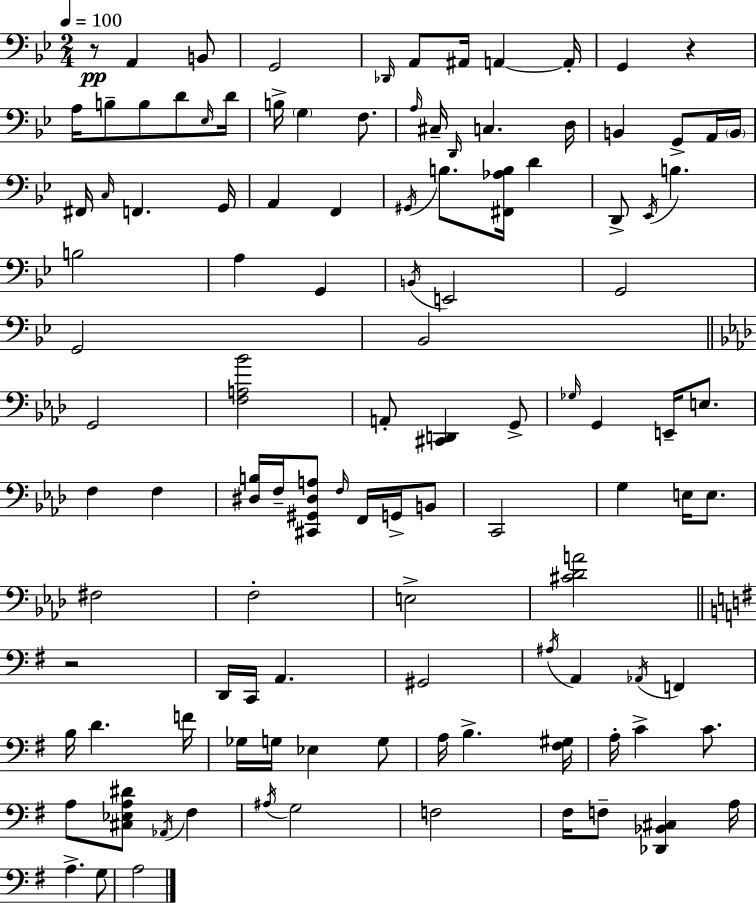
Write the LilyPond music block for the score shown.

{
  \clef bass
  \numericTimeSignature
  \time 2/4
  \key bes \major
  \tempo 4 = 100
  r8\pp a,4 b,8 | g,2 | \grace { des,16 } a,8 ais,16 a,4~ a,16-. | g,4 r4 | \break a16 b8-- b8 d'8 \grace { ees16 } d'16 | b16-> \parenthesize g4 f8. | \grace { a16 } cis16-- \grace { d,16 } c4. d16 | b,4 g,8-> a,16 \parenthesize b,16 | \break fis,16 \grace { c16 } f,4. g,16 | a,4 f,4 | \acciaccatura { gis,16 } b8. <fis, aes b>16 d'4 | d,8-> \acciaccatura { ees,16 } b4. | \break b2 | a4 g,4 | \acciaccatura { b,16 } e,2 | g,2 | \break g,2 | bes,2 | \bar "||" \break \key aes \major g,2 | <f a bes'>2 | a,8-. <cis, d,>4 g,8-> | \grace { ges16 } g,4 e,16-- e8. | \break f4 f4 | <dis b>16 f16-- <cis, gis, dis a>8 \grace { f16 } f,16 g,16-> b,8 | c,2 | g4 e16 e8. | \break fis2 | f2-. | e2-> | <cis' des' a'>2 | \break \bar "||" \break \key e \minor r2 | d,16 c,16 a,4. | gis,2 | \acciaccatura { ais16 } a,4 \acciaccatura { aes,16 } f,4 | \break b16 d'4. f'16 | ges16 g16 ees4 g8 | a16 b4.-> <fis gis>16 | a16-. c'4-> c'8. | \break a8 <cis ees a dis'>8 \acciaccatura { aes,16 } fis4 | \acciaccatura { ais16 } g2 | f2 | fis16 f8-- <des, bes, cis>4 a16 | \break a4.-> g8 | a2 | \bar "|."
}